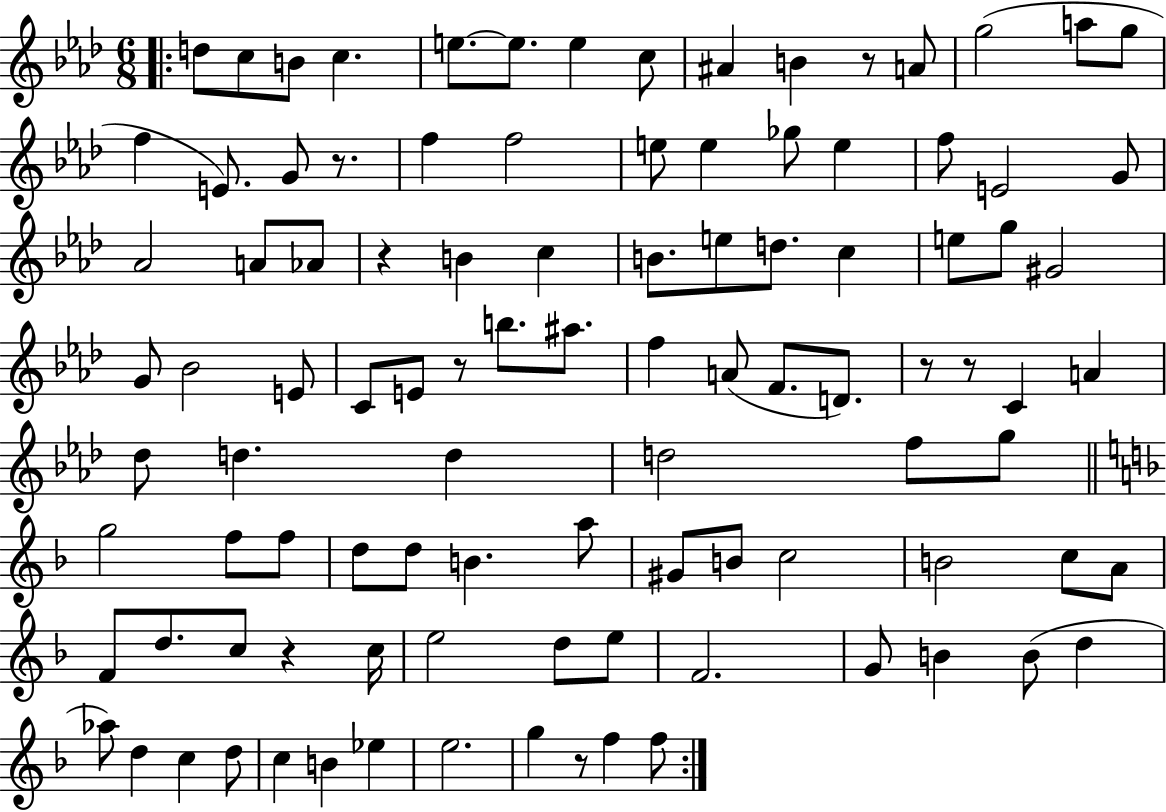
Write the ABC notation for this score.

X:1
T:
M:6/8
L:1/8
K:Ab
|: =d c =B c3 | =e3/2- =e3/2 =e2 c | ^A2 =B2 z =A | (g4 =a g |
f2 =E3/2) G z3/2 | f2 f4 | =e =e2 _g =e2 | f =E4 G |
A4 =A _A | z2 =B2 c2 | =B3/2 =e =d3/2 c2 | =e g ^G4 |
G B4 =E | C =E z =b3/2 ^a3/2 | f2 (=A F3/2 =D3/2) | z z C2 =A2 |
d =d3 =d2 | =d4 f g ||
K:F
g4 f f | d d =B3 a | ^G =B c4 | =B4 c A |
F d3/2 c z2 c/2 | e4 d e | F6 | G =B2 (=B d2 |
_a) d2 c2 d | c2 =B2 _e2 | e6 | g2 z f2 f :|